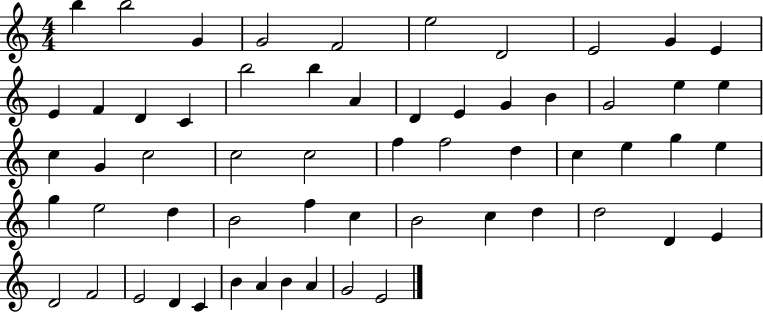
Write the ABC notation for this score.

X:1
T:
M:4/4
L:1/8
K:C
b2 b4 G2 | G4 F4 | e4 D4 | E4 G2 E2 |
E2 F2 D2 C2 | b4 b2 A2 | D2 E2 G2 B2 | G4 e2 e2 |
c2 G2 c4 | c4 c4 | f2 f4 d2 | c2 e2 g2 e2 |
g2 e4 d2 | B4 f2 c2 | B4 c2 d2 | d4 D2 E2 |
D4 F4 | E4 D2 C2 | B2 A2 B2 A2 | G4 E4 |]